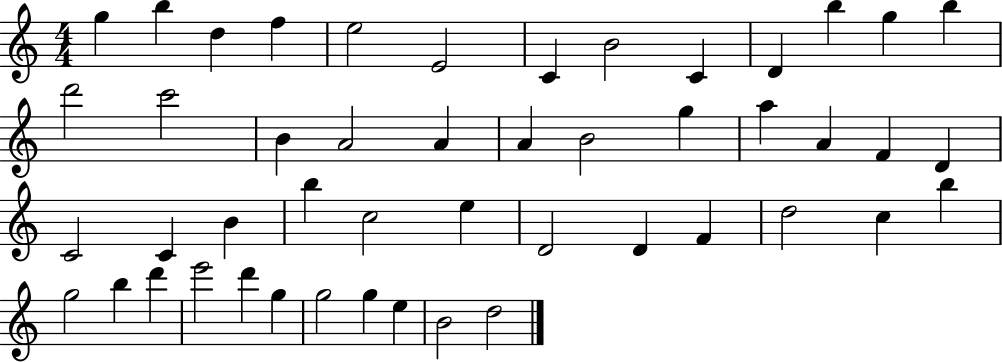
{
  \clef treble
  \numericTimeSignature
  \time 4/4
  \key c \major
  g''4 b''4 d''4 f''4 | e''2 e'2 | c'4 b'2 c'4 | d'4 b''4 g''4 b''4 | \break d'''2 c'''2 | b'4 a'2 a'4 | a'4 b'2 g''4 | a''4 a'4 f'4 d'4 | \break c'2 c'4 b'4 | b''4 c''2 e''4 | d'2 d'4 f'4 | d''2 c''4 b''4 | \break g''2 b''4 d'''4 | e'''2 d'''4 g''4 | g''2 g''4 e''4 | b'2 d''2 | \break \bar "|."
}